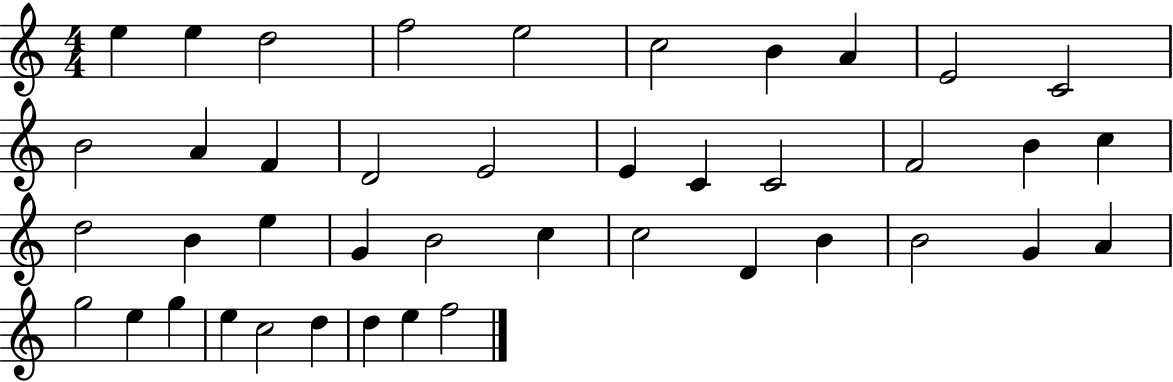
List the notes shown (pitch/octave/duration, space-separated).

E5/q E5/q D5/h F5/h E5/h C5/h B4/q A4/q E4/h C4/h B4/h A4/q F4/q D4/h E4/h E4/q C4/q C4/h F4/h B4/q C5/q D5/h B4/q E5/q G4/q B4/h C5/q C5/h D4/q B4/q B4/h G4/q A4/q G5/h E5/q G5/q E5/q C5/h D5/q D5/q E5/q F5/h